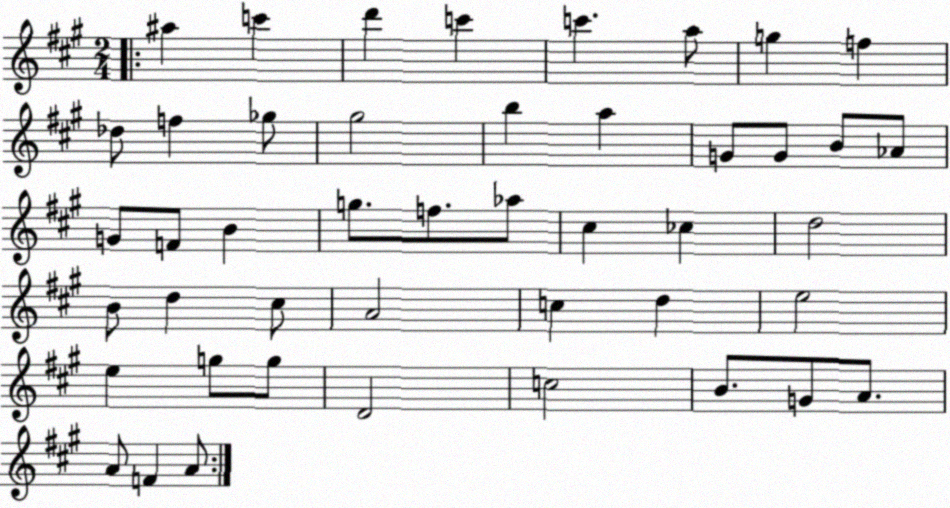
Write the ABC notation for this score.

X:1
T:
M:2/4
L:1/8
K:A
|: ^a2 =c'2 | d'2 =c'2 | =c'3 a | =g2 =f2 |
_d =f2 _g | g4 | b2 a2 | =G =G B _A |
=G =F B2 | =g3/2 =f3/2 _a | c2 _c2 | d4 |
B d2 c | A4 | =c2 d2 | e4 |
e2 =g =g | D4 | =c4 | B3/2 =G A3/2 |
A =F2 A :|